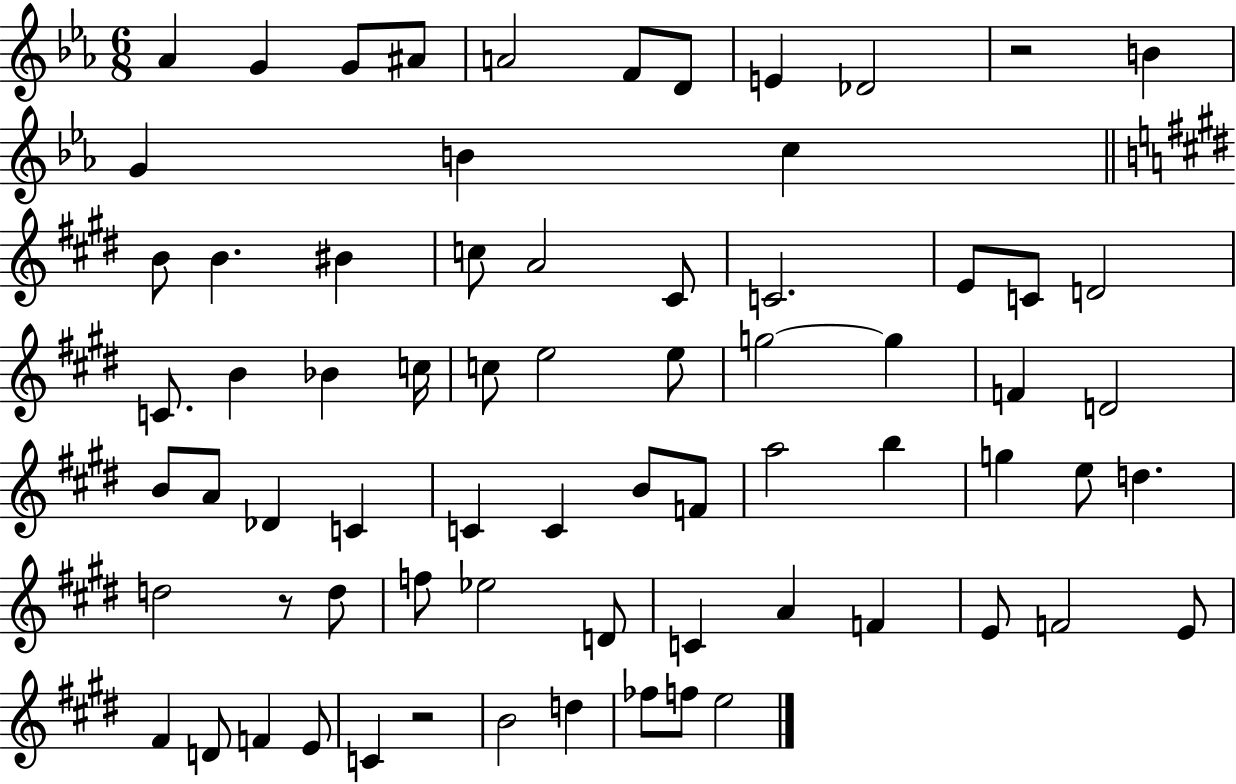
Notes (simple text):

Ab4/q G4/q G4/e A#4/e A4/h F4/e D4/e E4/q Db4/h R/h B4/q G4/q B4/q C5/q B4/e B4/q. B#4/q C5/e A4/h C#4/e C4/h. E4/e C4/e D4/h C4/e. B4/q Bb4/q C5/s C5/e E5/h E5/e G5/h G5/q F4/q D4/h B4/e A4/e Db4/q C4/q C4/q C4/q B4/e F4/e A5/h B5/q G5/q E5/e D5/q. D5/h R/e D5/e F5/e Eb5/h D4/e C4/q A4/q F4/q E4/e F4/h E4/e F#4/q D4/e F4/q E4/e C4/q R/h B4/h D5/q Fb5/e F5/e E5/h